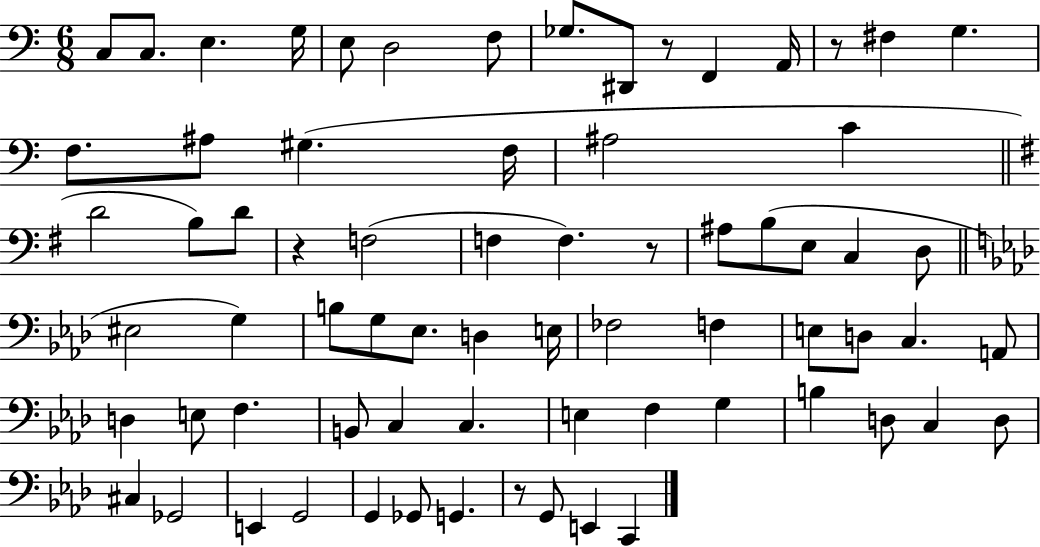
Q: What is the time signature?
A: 6/8